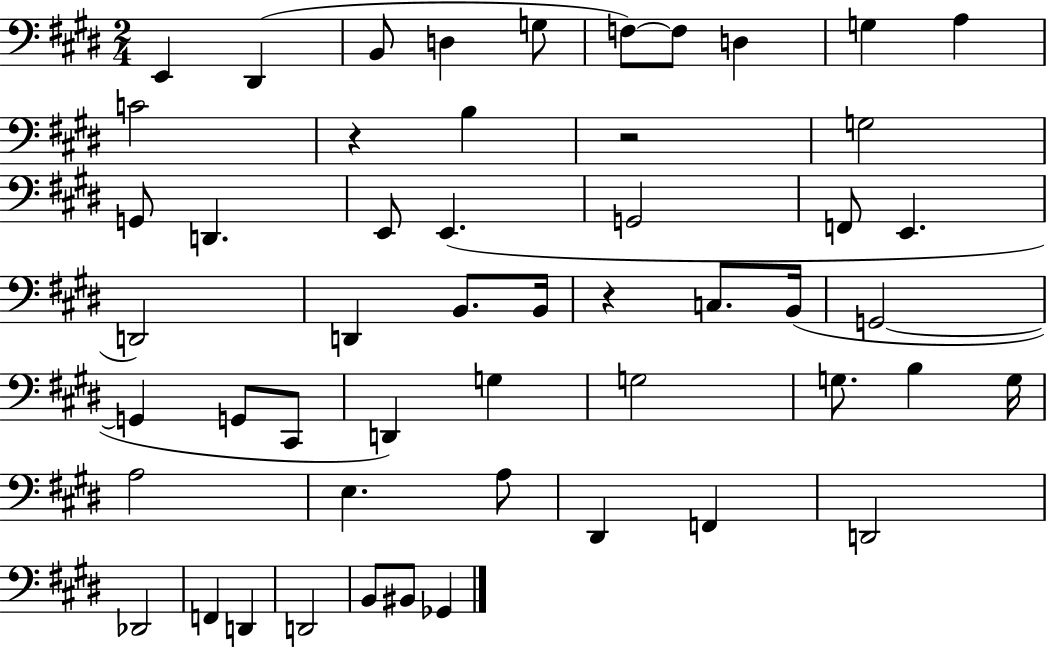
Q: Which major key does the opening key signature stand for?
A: E major